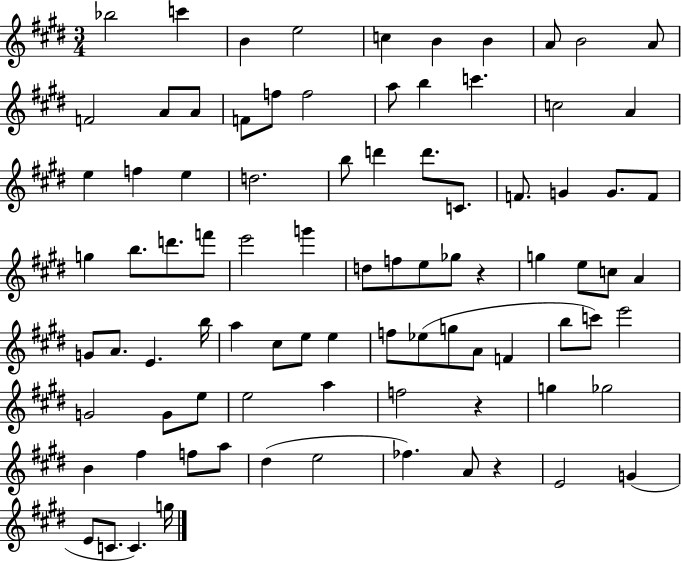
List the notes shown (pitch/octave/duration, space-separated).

Bb5/h C6/q B4/q E5/h C5/q B4/q B4/q A4/e B4/h A4/e F4/h A4/e A4/e F4/e F5/e F5/h A5/e B5/q C6/q. C5/h A4/q E5/q F5/q E5/q D5/h. B5/e D6/q D6/e. C4/e. F4/e. G4/q G4/e. F4/e G5/q B5/e. D6/e. F6/e E6/h G6/q D5/e F5/e E5/e Gb5/e R/q G5/q E5/e C5/e A4/q G4/e A4/e. E4/q. B5/s A5/q C#5/e E5/e E5/q F5/e Eb5/e G5/e A4/e F4/q B5/e C6/e E6/h G4/h G4/e E5/e E5/h A5/q F5/h R/q G5/q Gb5/h B4/q F#5/q F5/e A5/e D#5/q E5/h Fb5/q. A4/e R/q E4/h G4/q E4/e C4/e. C4/q. G5/s